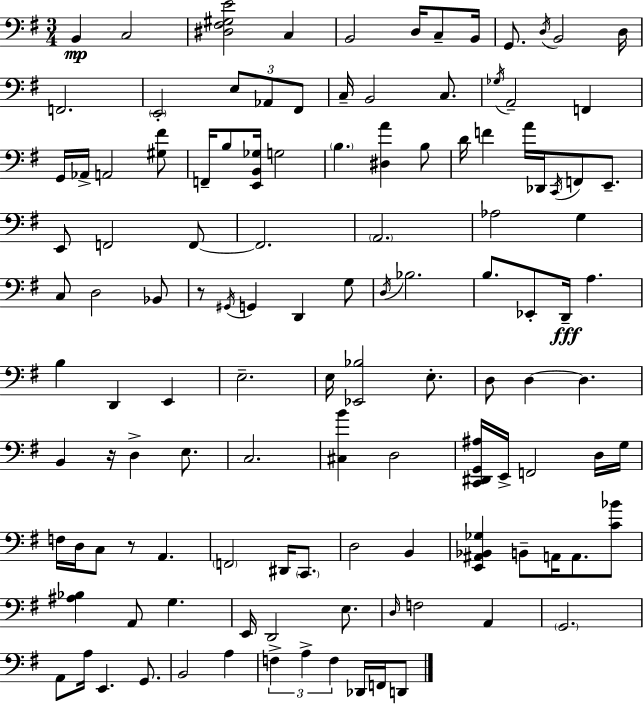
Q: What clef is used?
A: bass